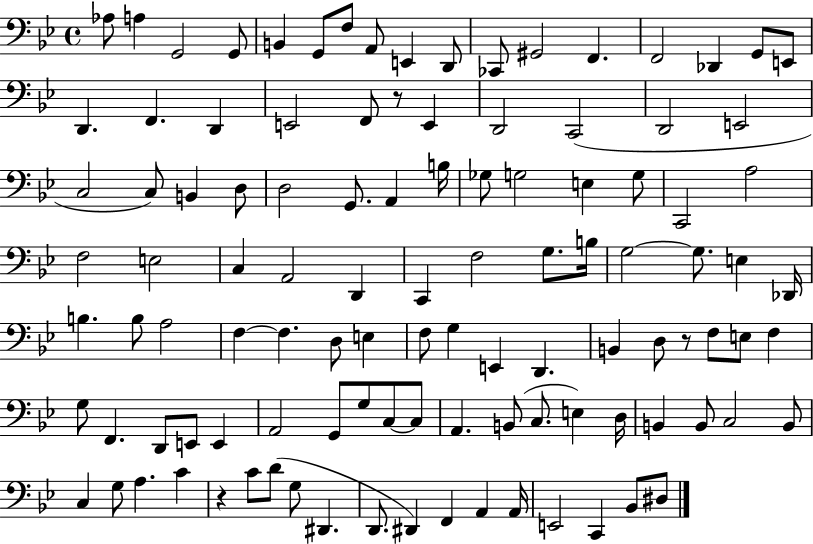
Ab3/e A3/q G2/h G2/e B2/q G2/e F3/e A2/e E2/q D2/e Cb2/e G#2/h F2/q. F2/h Db2/q G2/e E2/e D2/q. F2/q. D2/q E2/h F2/e R/e E2/q D2/h C2/h D2/h E2/h C3/h C3/e B2/q D3/e D3/h G2/e. A2/q B3/s Gb3/e G3/h E3/q G3/e C2/h A3/h F3/h E3/h C3/q A2/h D2/q C2/q F3/h G3/e. B3/s G3/h G3/e. E3/q Db2/s B3/q. B3/e A3/h F3/q F3/q. D3/e E3/q F3/e G3/q E2/q D2/q. B2/q D3/e R/e F3/e E3/e F3/q G3/e F2/q. D2/e E2/e E2/q A2/h G2/e G3/e C3/e C3/e A2/q. B2/e C3/e. E3/q D3/s B2/q B2/e C3/h B2/e C3/q G3/e A3/q. C4/q R/q C4/e D4/e G3/e D#2/q. D2/e. D#2/q F2/q A2/q A2/s E2/h C2/q Bb2/e D#3/e